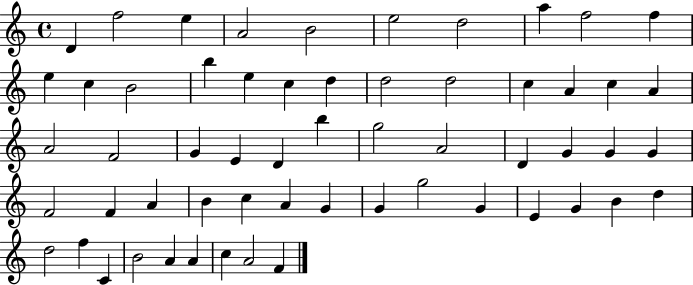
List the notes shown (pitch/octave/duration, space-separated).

D4/q F5/h E5/q A4/h B4/h E5/h D5/h A5/q F5/h F5/q E5/q C5/q B4/h B5/q E5/q C5/q D5/q D5/h D5/h C5/q A4/q C5/q A4/q A4/h F4/h G4/q E4/q D4/q B5/q G5/h A4/h D4/q G4/q G4/q G4/q F4/h F4/q A4/q B4/q C5/q A4/q G4/q G4/q G5/h G4/q E4/q G4/q B4/q D5/q D5/h F5/q C4/q B4/h A4/q A4/q C5/q A4/h F4/q